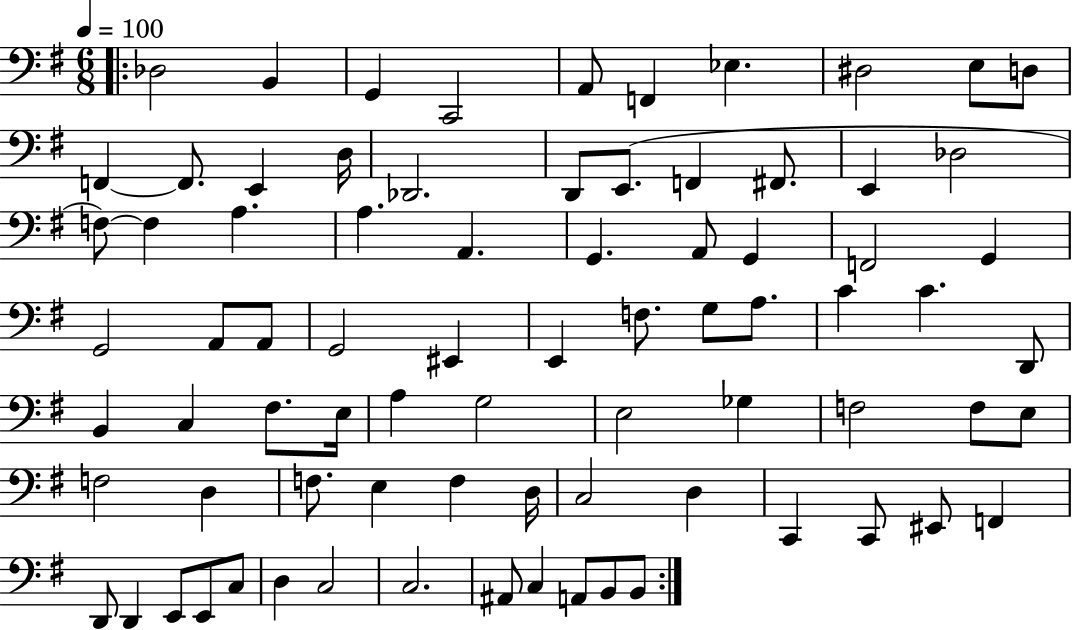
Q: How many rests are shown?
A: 0